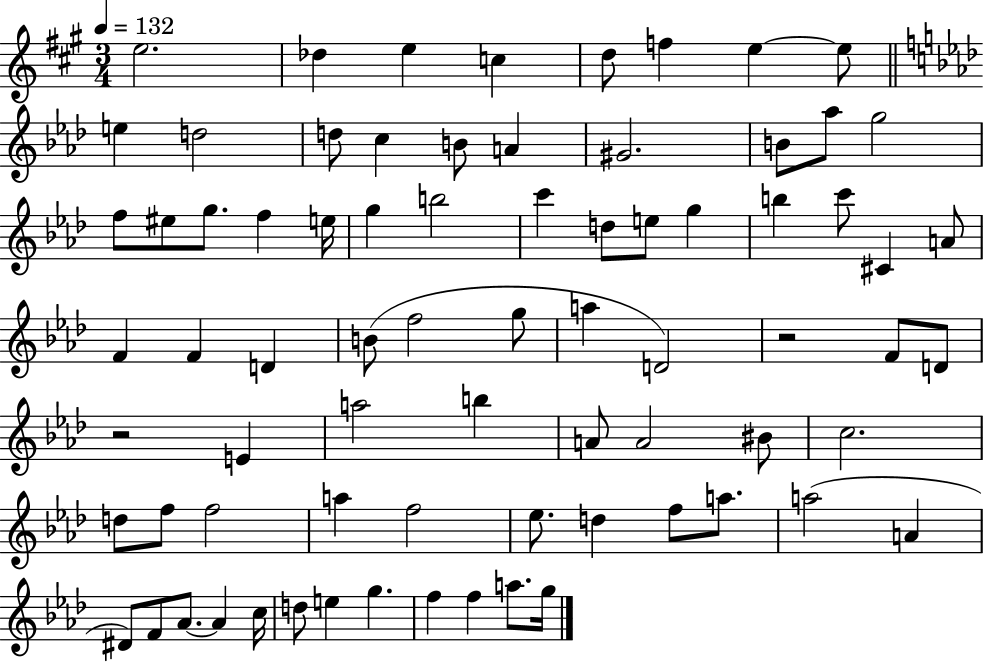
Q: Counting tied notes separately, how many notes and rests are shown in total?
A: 75